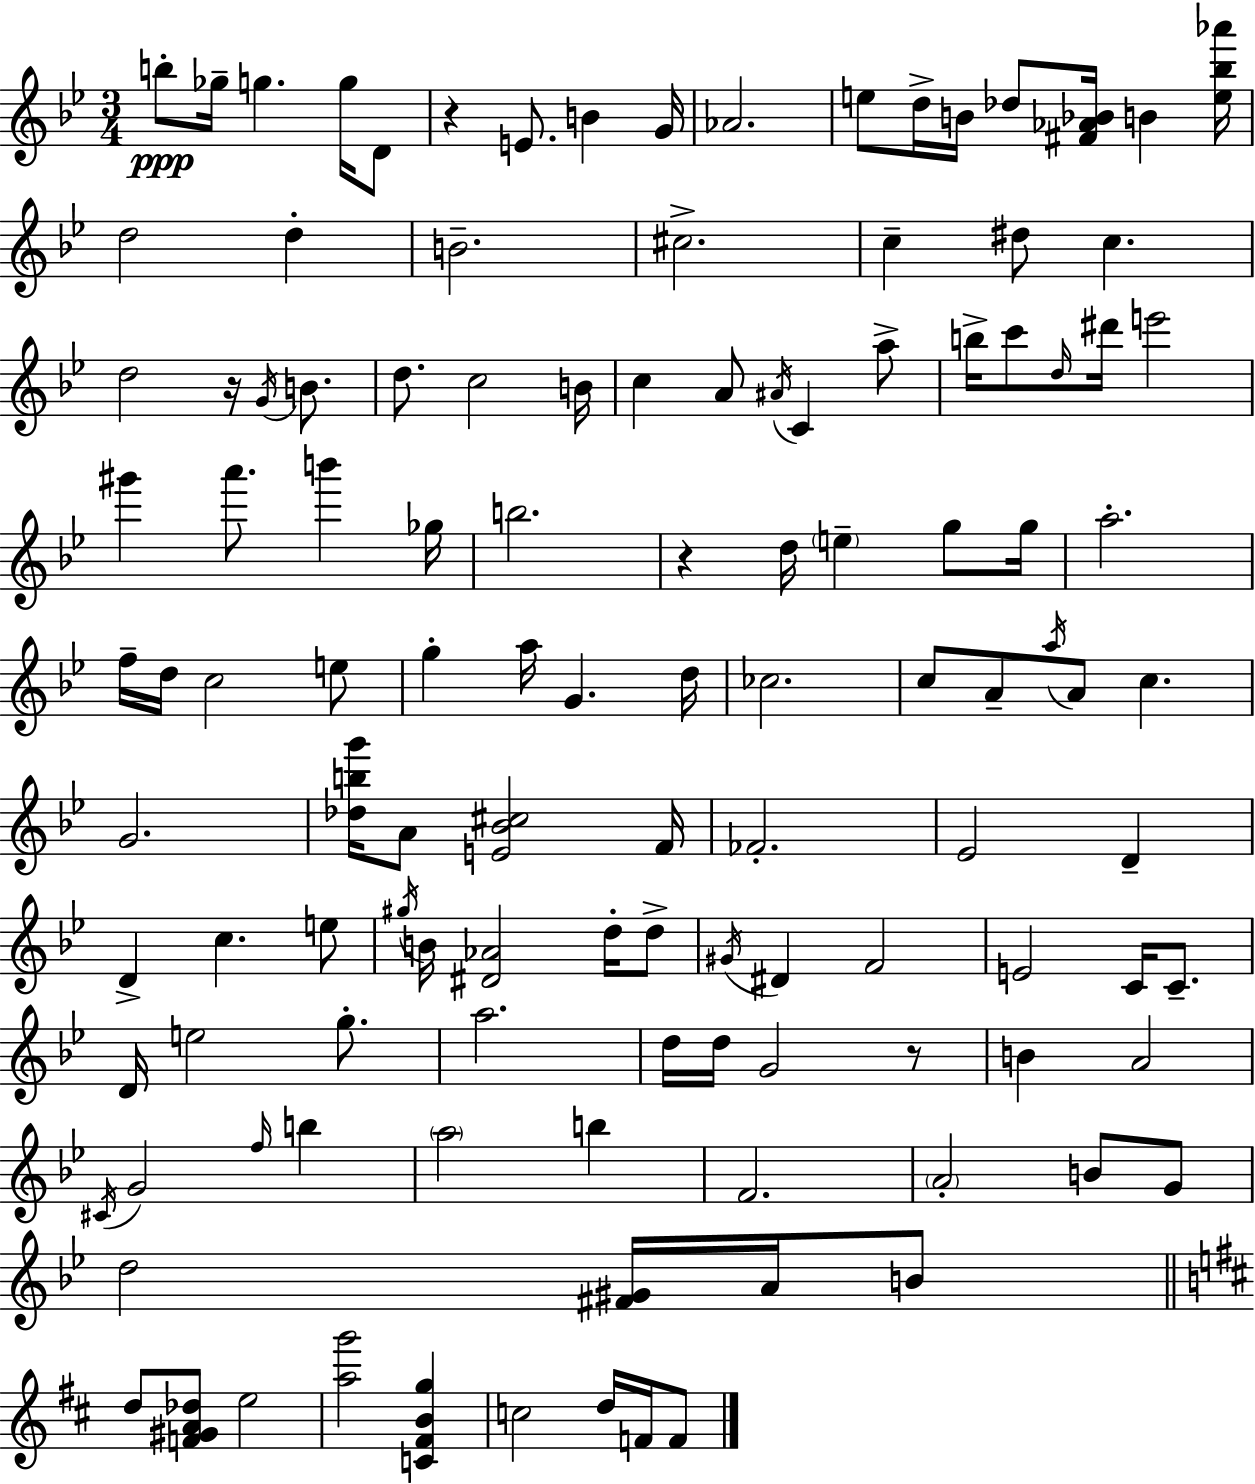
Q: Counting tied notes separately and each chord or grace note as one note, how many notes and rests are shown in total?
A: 121